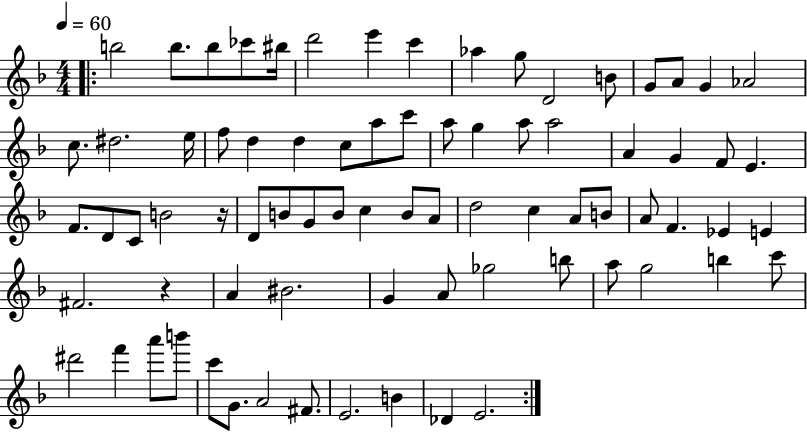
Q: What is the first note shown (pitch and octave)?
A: B5